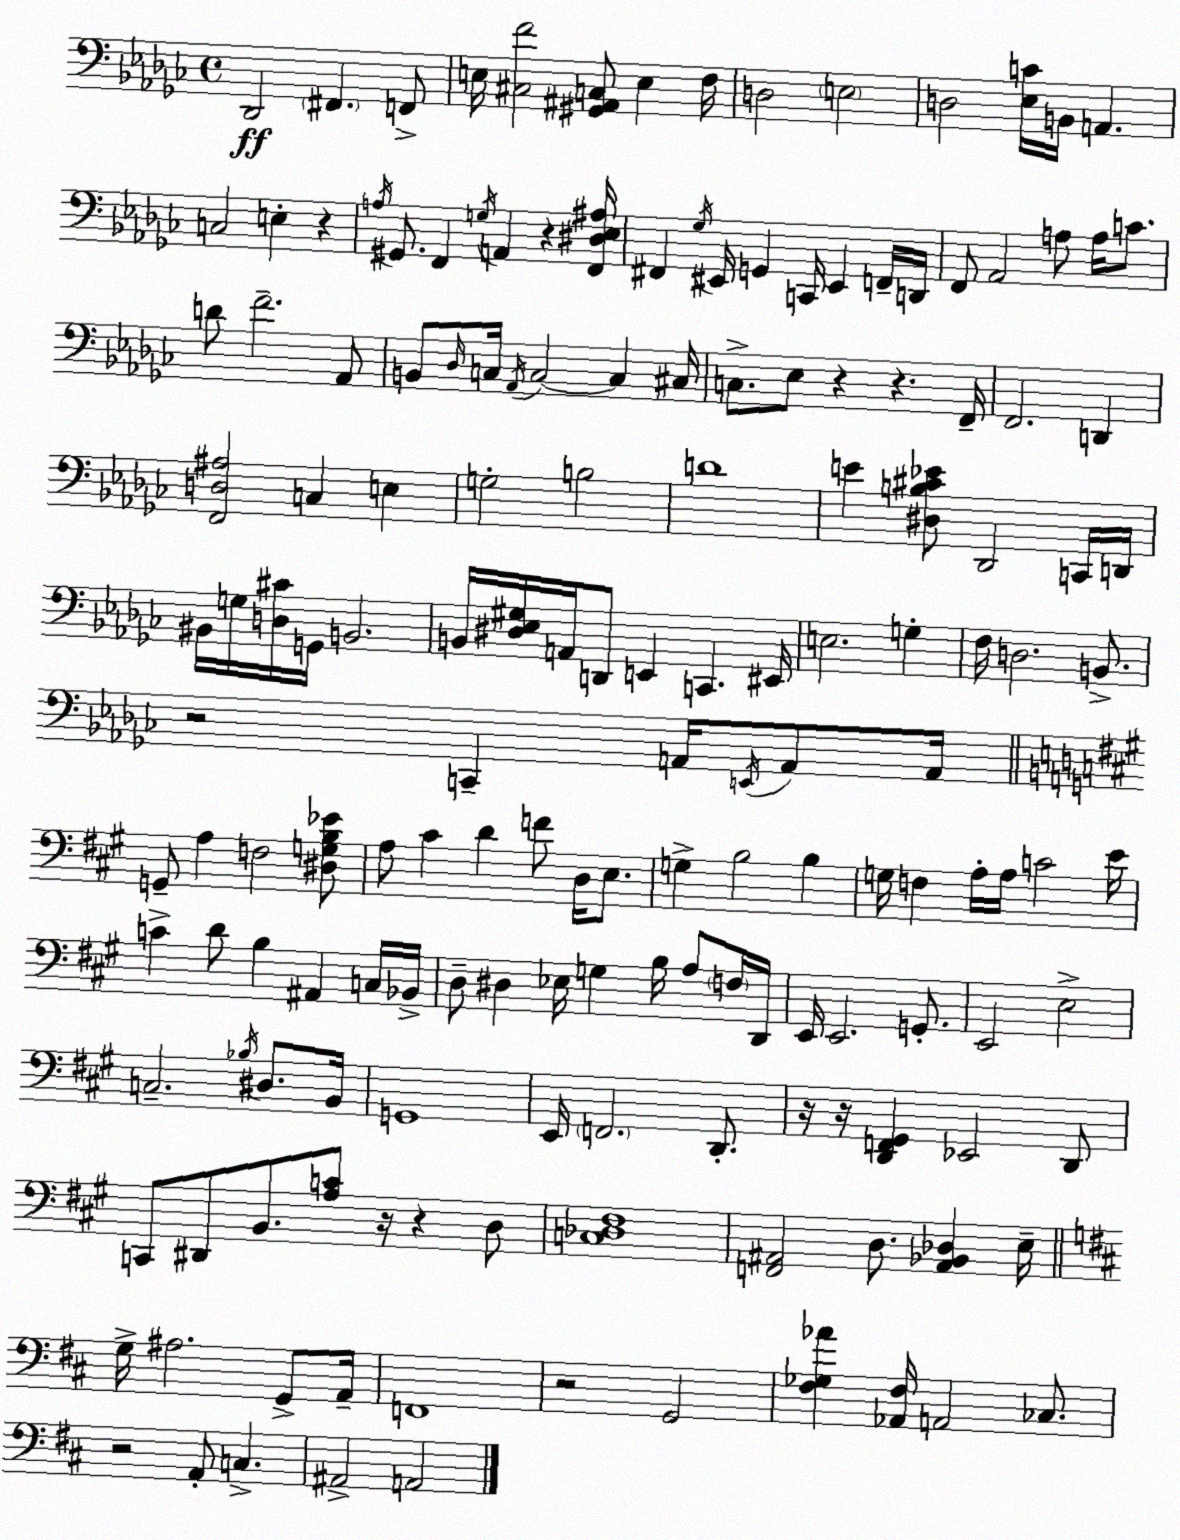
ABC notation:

X:1
T:
M:C
L:1/8
K:Ebm clef=bass
!ff!D,,4 ^F,,3 !accent!=F,, | =E,/2 [^C,F]4 [^G,,^A,,=C,] =E,2 F,/2 | =D,4 =E,4 | =D,4 [E,=C]/2 =B,,/2 =A,,3 |
=C,4 .=E,2 z2 | {/=A,/2} ^G,,3/2 F,,2 {/=G,/2} =A,,2 z2 [F,,^D,E,^A,]/2 | ^F,,2 {/G,/2} ^E,,/2 =G,,2 =C,,/2 ^E,,2 !tenuto!=F,,/2 =D,,/2 | F,, A,,4 =A, =A,/2 =C3/2 |
=D !tenuto!F6 A,, | =B,, {D,/2} =C,/2 {/A,,/2} =C,4- =C,2 ^C,/2 | !accent!=C,3/2 E, z2 z3 !tenuto!F,,/2 | F,,6 =D,,2 |
[F,,=D,^A,]4 =C,2 =E,2 | .=G,4 =B,4 | =D8 | =E2 [^D,=B,^C_E] _D,,4 =C,,/2 =D,,/2 |
^B,,/2 =G,/2 [=D,^C]/2 =G,,/2 =B,,6 | =B,,/2 [^D,E,^G,]/2 =A,,/2 =D,, =E,,2 =C,,3 ^E,,/2 | =E,6 .=G,2 | F,/2 =D,6 !accent!=B,,3/2 |
z4 !tenuto!=C,,2 =A,,/2 {/=E,,/2} =A,, =A,,/2 ||
K:A clef=bass
!tenuto!=G,, A,2 =F,4 [^D,=G,B,_E] | A, C2 D2 =F D,/2 E,3/2 | !accent!=G,2 B,4 B,2 | =G,/2 =F,2 .A,/2 A,/2 =C4 E/2 |
!accent!=C2 D B,2 ^A,,2 =C,/2 !accent!_B,,/2 | !tenuto!D, ^D,2 _E,/2 =G,2 B,/2 A, =F,/2 =D,,/2 | E,,/2 E,,6 .=G,,3/2 | E,,4 !accent!E,4 |
!tenuto!=C,6 {/_B,/2} ^D,3/2 =B,,/2 | =G,,8 | E,,/2 =F,,6 .D,,3/2 | z/2 z/2 [D,,=F,,G,,]2 _E,,4 D,, |
=C,, ^D,, B,,3/2 [A,=C] z/2 z2 =D, | [=C,_D,F,]8 | [=F,,^A,,]4 D,3/2 [^A,,_B,,_D,]2 !tenuto!E,/2 ||
K:D clef=bass
!accent!G,/2 ^A,6 !accent!G,, !tenuto!=A,,/2 | =F,,8 | z4 G,,4 | [F,_G,_A]2 [_A,,F,]/2 =A,,4 _C,3/2 |
z4 .A,, !accent!=C,3 | !accent!^A,,4 =A,,4 |]